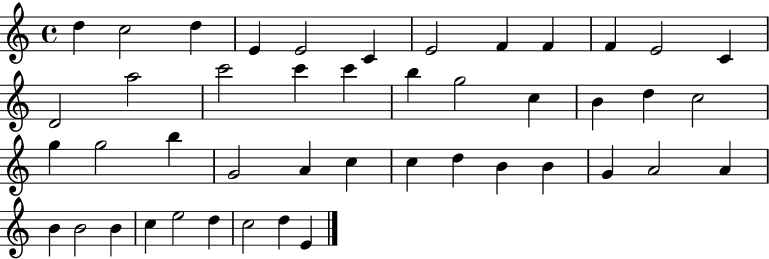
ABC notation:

X:1
T:
M:C
L:1/8
K:C
d2 c4 d2 | E2 E4 C2 | E4 F2 F2 | F2 E4 C2 |
D4 a4 | c'4 c'2 c'2 | b2 g4 c2 | B2 d2 c4 |
g2 g4 b2 | G4 A2 c2 | c2 d2 B2 B2 | G2 A4 A2 |
B2 B4 B2 | c2 e4 d2 | c4 d2 E2 |]